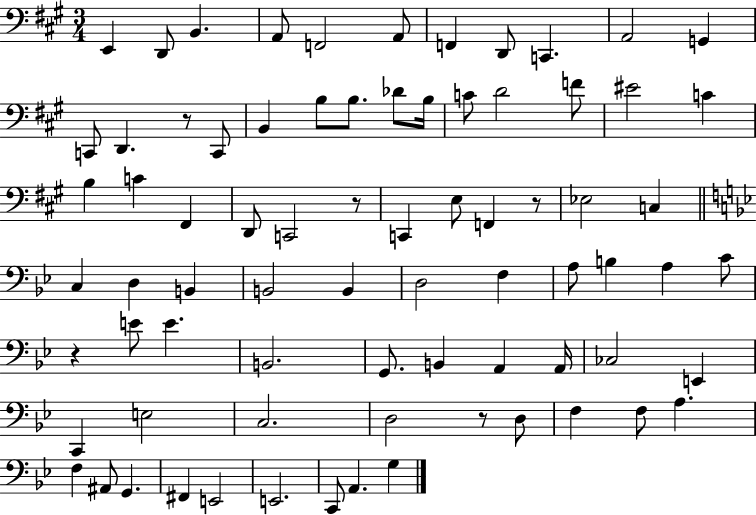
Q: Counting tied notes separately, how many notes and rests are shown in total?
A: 76